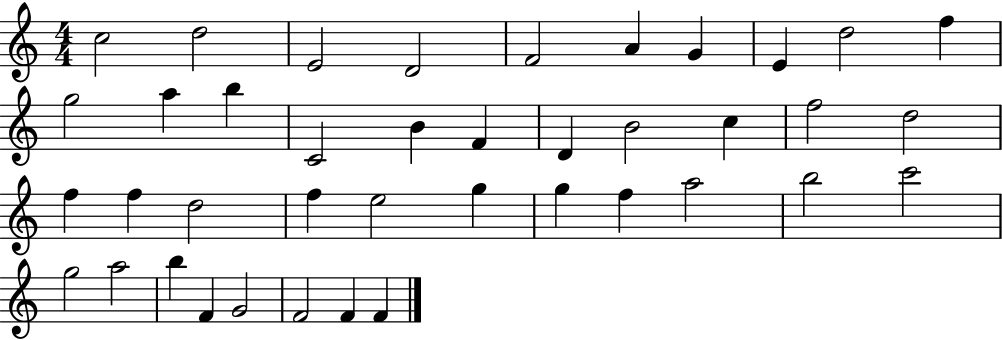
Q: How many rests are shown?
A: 0